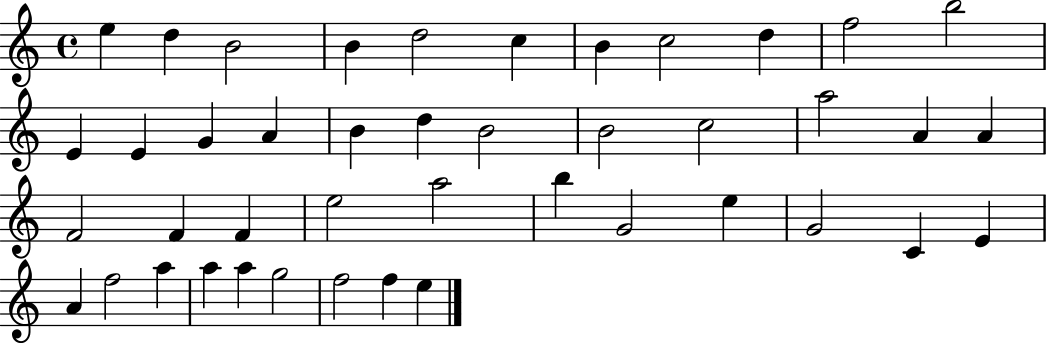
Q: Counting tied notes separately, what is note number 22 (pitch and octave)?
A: A4